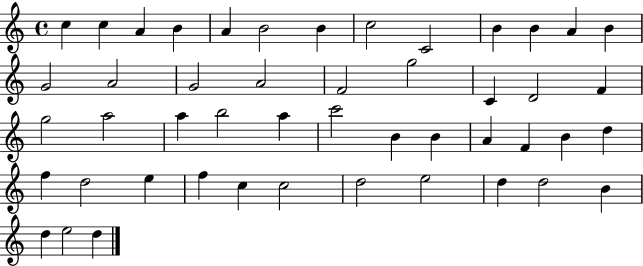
C5/q C5/q A4/q B4/q A4/q B4/h B4/q C5/h C4/h B4/q B4/q A4/q B4/q G4/h A4/h G4/h A4/h F4/h G5/h C4/q D4/h F4/q G5/h A5/h A5/q B5/h A5/q C6/h B4/q B4/q A4/q F4/q B4/q D5/q F5/q D5/h E5/q F5/q C5/q C5/h D5/h E5/h D5/q D5/h B4/q D5/q E5/h D5/q